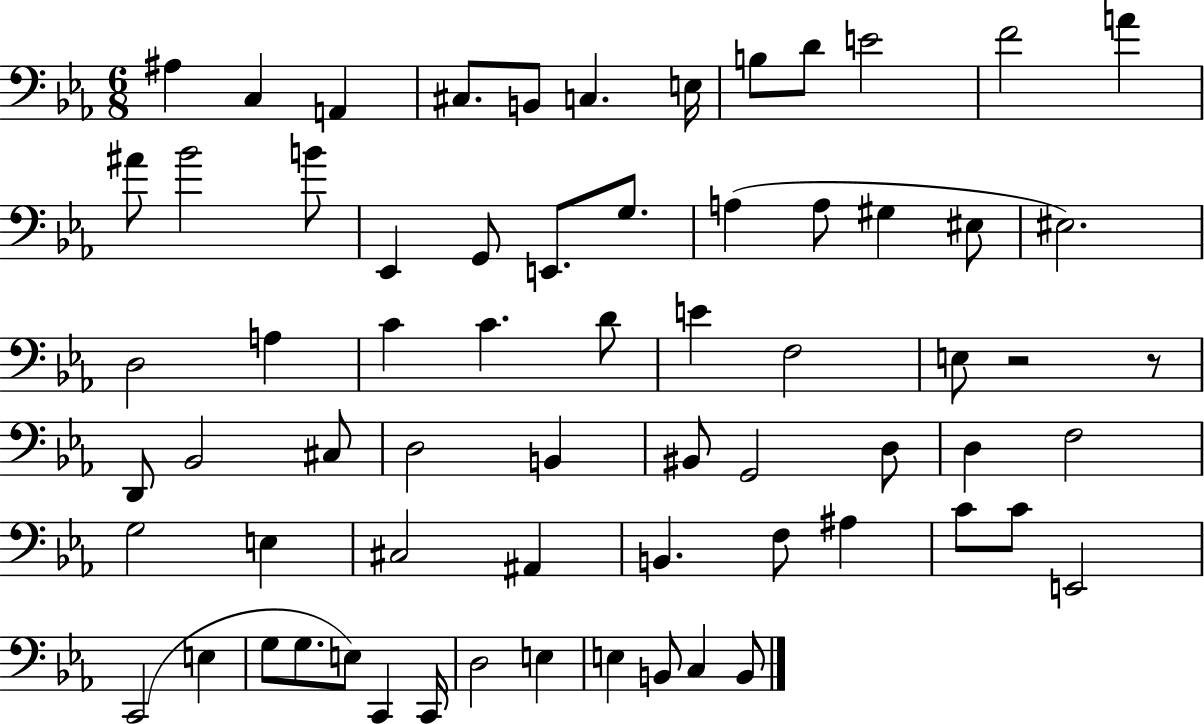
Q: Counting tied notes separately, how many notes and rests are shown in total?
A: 67